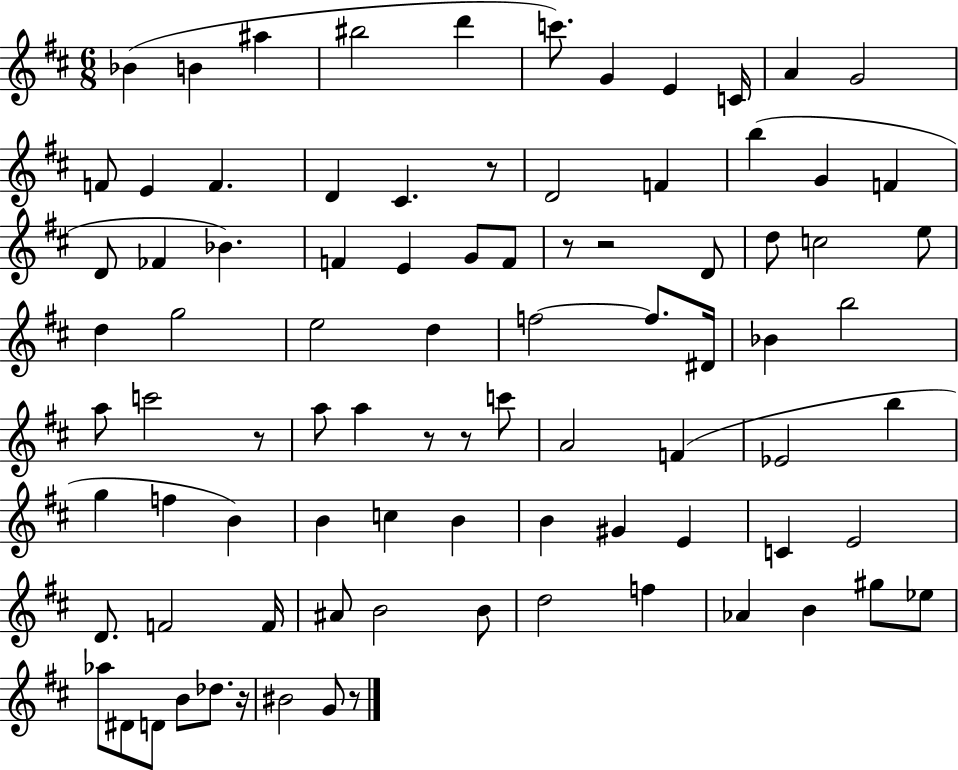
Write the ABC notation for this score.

X:1
T:
M:6/8
L:1/8
K:D
(_B2 =B2 ^a2 | ^b4 d'2 | =c'3/2) G2 E2 =C/2 | A2 G4 |
=F E2 =F3 | D2 C3 z | D4 =F2 | (b2 G2 =F2 |
D _F2 _B3) | =F2 E2 G =F | z z4 D | d =c4 e |
d2 g4 | e4 d2 | =f4- =f3/2 ^D/2 | _B2 =b4 |
a =c'4 z | a a2 z z =c' | A4 (=F2 | _E4 b2 |
g2 =f2 B2) | B2 =c2 B2 | B2 ^G2 E2 | =C2 E4 |
D3/2 =F4 =F/2 | ^A B4 B | d4 =f2 | _A2 B2 ^g _e |
_a ^D =D B _d3/2 z/2 | ^B4 G z |]